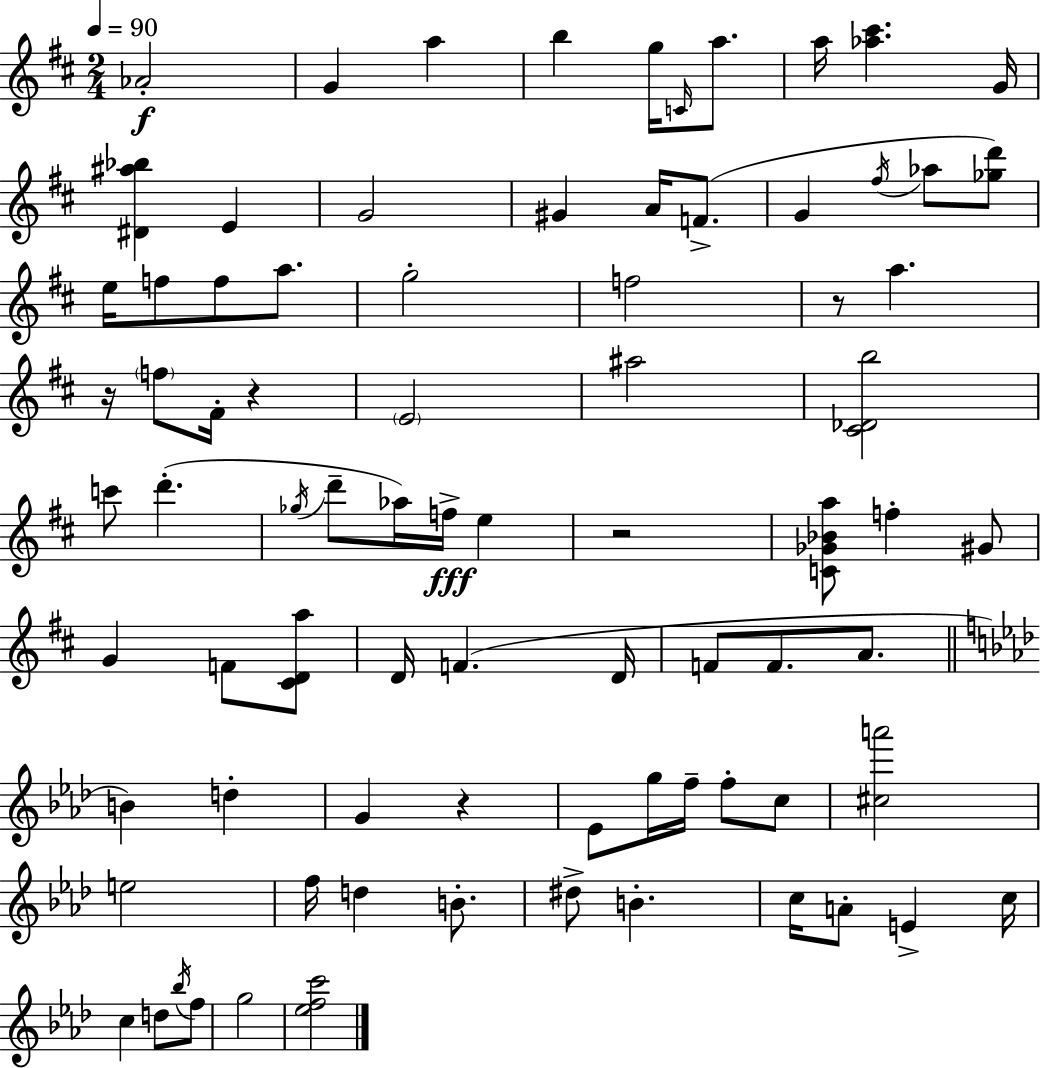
X:1
T:
M:2/4
L:1/8
Q:1/4=90
K:D
!f!._A4 | G2 a2 | b2 g/2 {=C/2} a3/2 | a/2 [_ac']3 G/2 |
[^D^a_b]2 E2 | G4 | ^G2 A/2 (!accent!=F3/2 | G2 {/f/2} _a [_gd']) |
e/2 =f =f a3/2 | .g4 | =f4 | z a3 |
z/2 =f .^F/2 z2 | E4 | ^a4 | [C_Db]4 |
=c' (.d'3 | {/_g/2} !tenuto!d' _a/2) !fff!!accent!=f/2 e2 | z4 | [=C_G_Ba] .=f2 ^G |
G2 =F [CDa] | D/2 (=F3 D/2 | =F =F3/2 A3/2 ||
K:Ab
=B2) .=d2 | G2 z2 | E g/2 !tenuto!f/2 .f c | [^c=a']4 |
=e4 | f/2 =d2 .=B3/2 | !accent!^d .=B3 | c/2 .=A !accent!=E2 c/2 |
c2 =d {/b/2} f | g4 | [efc']4 |]